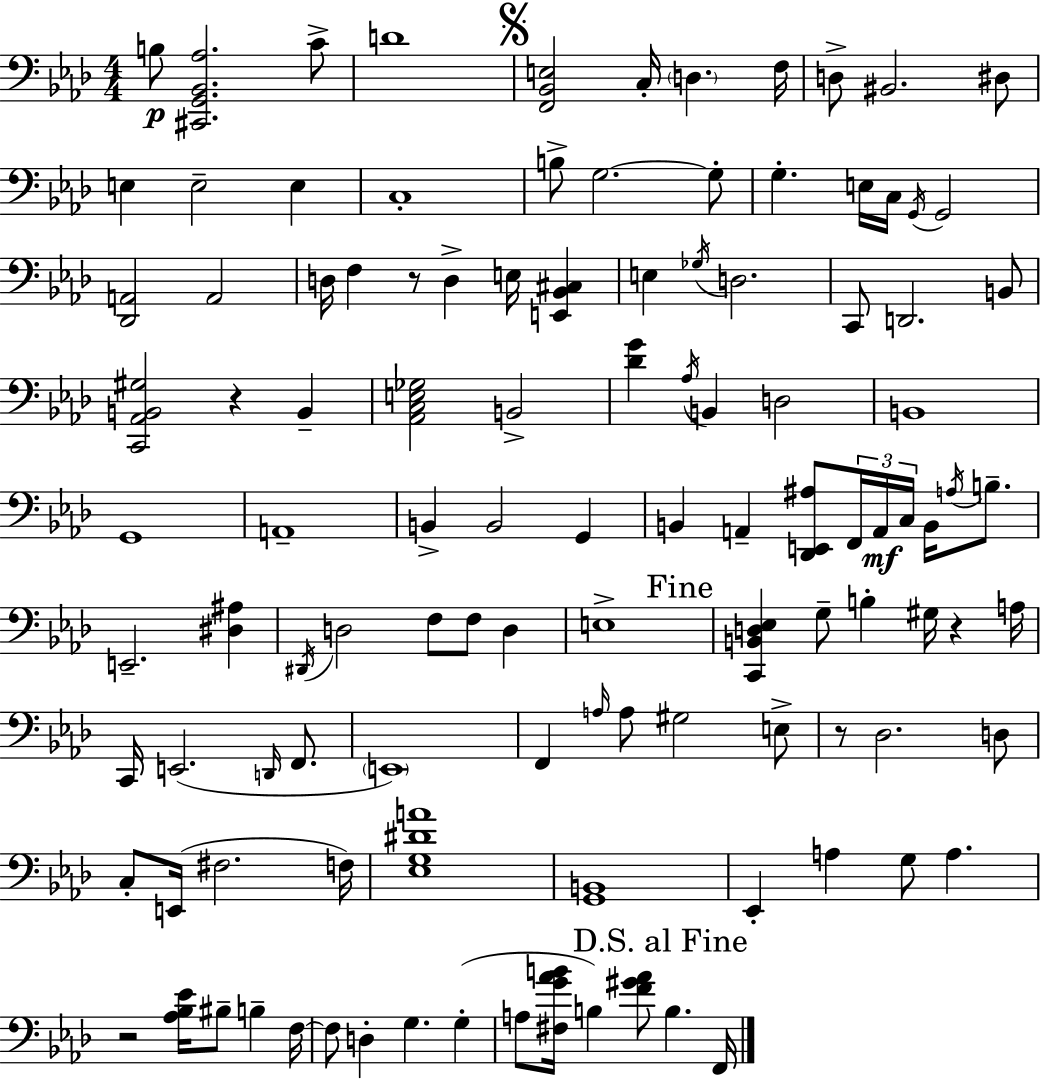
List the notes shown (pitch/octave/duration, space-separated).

B3/e [C#2,G2,Bb2,Ab3]/h. C4/e D4/w [F2,Bb2,E3]/h C3/s D3/q. F3/s D3/e B#2/h. D#3/e E3/q E3/h E3/q C3/w B3/e G3/h. G3/e G3/q. E3/s C3/s {G2/s} G2/h [Db2,A2]/h A2/h D3/s F3/q R/e D3/q E3/s [E2,Bb2,C#3]/q E3/q {Gb3/s} D3/h. C2/e D2/h. B2/e [C2,Ab2,B2,G#3]/h R/q B2/q [Ab2,C3,E3,Gb3]/h B2/h [Db4,G4]/q {Ab3/s} B2/q D3/h B2/w G2/w A2/w B2/q B2/h G2/q B2/q A2/q [Db2,E2,A#3]/e 3(F2/s A2/s C3/s) B2/s {A3/s} B3/e. E2/h. [D#3,A#3]/q {D#2/s} D3/h F3/e F3/e D3/q E3/w [C2,B2,D3,Eb3]/q G3/e B3/q G#3/s R/q A3/s C2/s E2/h. {D2/s} F2/e. E2/w F2/q {A3/s} A3/e G#3/h E3/e R/e Db3/h. D3/e C3/e E2/s F#3/h. F3/s [Eb3,G3,D#4,A4]/w [G2,B2]/w Eb2/q A3/q G3/e A3/q. R/h [Ab3,Bb3,Eb4]/s B#3/e B3/q F3/s F3/e D3/q G3/q. G3/q A3/e [F#3,G4,Ab4,B4]/s B3/q [F4,G#4,Ab4]/e B3/q. F2/s